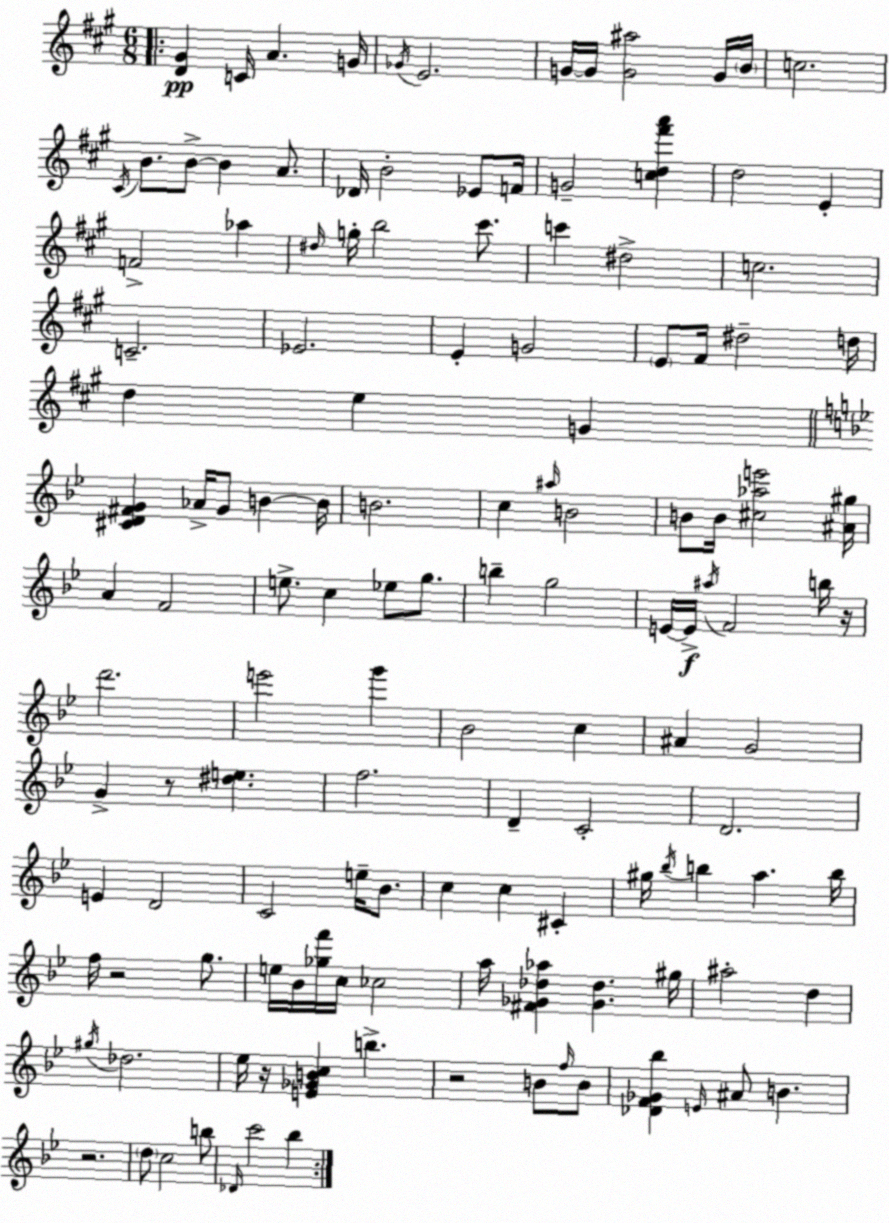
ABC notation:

X:1
T:
M:6/8
L:1/8
K:A
|: !pp![DG]2 =C/2 A3 =G/2 | {/_G/2} E6 | =G/2- =G/2 [=G^a]4 =G/2 B/2 | =c6 |
{/C/2} B3/2 !accent!B- B2 A3/2 | _D/2 .B4 _E =F/2 | !tenuto!=G4 [=cdf'a']2 | d4 .E2 |
!accent!=F4 _a2 | {^d/2} .=g/2 b4 c'3/2 | =c'2 !accent!^d4 | =c6 |
!tenuto!=C6 | _E6 | .E2 =G4 | E F/2 !tenuto!^d4 =d/2 |
d2 e2 =G2 ||
K:Bb
[^CD^FG]2 !accent!_A/2 G =B2- =B/2 | =B6 | c2 {^a/2} =B4 | =B =B/2 [^c_a=e']4 [^A^g]/2 |
A2 F4 | !accent!=e3/2 c2 _e g3/2 | !tenuto!=b2 g4 | =E/2- !f!!accent!=E/2 {/^a/2} F4 =b/2 z/2 |
d'6 | =e'4 g'2 | B4 c2 | ^A2 G4 |
!accent!G2 z [^d=e]3 | f6 | !tenuto!D2 .C4 | D6 |
=E2 D4 | C4 !tenuto!=e/2 B3/2 | c2 c2 .^C2 | ^g/2 {/b/2} =b2 a3 =b/2 |
f/2 z4 g3/2 | =e/2 B/2 [_gf']/2 c/2 _c4 | a/2 [^F_G_d_a]2 [_G_d]3 ^g/2 | .^a4 d2 |
{/^g/2} _d6 | e/2 z/2 [=E_G=Bc]2 !accent!=b3 | z4 =B {f/2} =B | [_DF_Gb]2 {=E/2} ^A =B3 |
z6 | d c4 =b | {_D/2} c'4 b2 :|